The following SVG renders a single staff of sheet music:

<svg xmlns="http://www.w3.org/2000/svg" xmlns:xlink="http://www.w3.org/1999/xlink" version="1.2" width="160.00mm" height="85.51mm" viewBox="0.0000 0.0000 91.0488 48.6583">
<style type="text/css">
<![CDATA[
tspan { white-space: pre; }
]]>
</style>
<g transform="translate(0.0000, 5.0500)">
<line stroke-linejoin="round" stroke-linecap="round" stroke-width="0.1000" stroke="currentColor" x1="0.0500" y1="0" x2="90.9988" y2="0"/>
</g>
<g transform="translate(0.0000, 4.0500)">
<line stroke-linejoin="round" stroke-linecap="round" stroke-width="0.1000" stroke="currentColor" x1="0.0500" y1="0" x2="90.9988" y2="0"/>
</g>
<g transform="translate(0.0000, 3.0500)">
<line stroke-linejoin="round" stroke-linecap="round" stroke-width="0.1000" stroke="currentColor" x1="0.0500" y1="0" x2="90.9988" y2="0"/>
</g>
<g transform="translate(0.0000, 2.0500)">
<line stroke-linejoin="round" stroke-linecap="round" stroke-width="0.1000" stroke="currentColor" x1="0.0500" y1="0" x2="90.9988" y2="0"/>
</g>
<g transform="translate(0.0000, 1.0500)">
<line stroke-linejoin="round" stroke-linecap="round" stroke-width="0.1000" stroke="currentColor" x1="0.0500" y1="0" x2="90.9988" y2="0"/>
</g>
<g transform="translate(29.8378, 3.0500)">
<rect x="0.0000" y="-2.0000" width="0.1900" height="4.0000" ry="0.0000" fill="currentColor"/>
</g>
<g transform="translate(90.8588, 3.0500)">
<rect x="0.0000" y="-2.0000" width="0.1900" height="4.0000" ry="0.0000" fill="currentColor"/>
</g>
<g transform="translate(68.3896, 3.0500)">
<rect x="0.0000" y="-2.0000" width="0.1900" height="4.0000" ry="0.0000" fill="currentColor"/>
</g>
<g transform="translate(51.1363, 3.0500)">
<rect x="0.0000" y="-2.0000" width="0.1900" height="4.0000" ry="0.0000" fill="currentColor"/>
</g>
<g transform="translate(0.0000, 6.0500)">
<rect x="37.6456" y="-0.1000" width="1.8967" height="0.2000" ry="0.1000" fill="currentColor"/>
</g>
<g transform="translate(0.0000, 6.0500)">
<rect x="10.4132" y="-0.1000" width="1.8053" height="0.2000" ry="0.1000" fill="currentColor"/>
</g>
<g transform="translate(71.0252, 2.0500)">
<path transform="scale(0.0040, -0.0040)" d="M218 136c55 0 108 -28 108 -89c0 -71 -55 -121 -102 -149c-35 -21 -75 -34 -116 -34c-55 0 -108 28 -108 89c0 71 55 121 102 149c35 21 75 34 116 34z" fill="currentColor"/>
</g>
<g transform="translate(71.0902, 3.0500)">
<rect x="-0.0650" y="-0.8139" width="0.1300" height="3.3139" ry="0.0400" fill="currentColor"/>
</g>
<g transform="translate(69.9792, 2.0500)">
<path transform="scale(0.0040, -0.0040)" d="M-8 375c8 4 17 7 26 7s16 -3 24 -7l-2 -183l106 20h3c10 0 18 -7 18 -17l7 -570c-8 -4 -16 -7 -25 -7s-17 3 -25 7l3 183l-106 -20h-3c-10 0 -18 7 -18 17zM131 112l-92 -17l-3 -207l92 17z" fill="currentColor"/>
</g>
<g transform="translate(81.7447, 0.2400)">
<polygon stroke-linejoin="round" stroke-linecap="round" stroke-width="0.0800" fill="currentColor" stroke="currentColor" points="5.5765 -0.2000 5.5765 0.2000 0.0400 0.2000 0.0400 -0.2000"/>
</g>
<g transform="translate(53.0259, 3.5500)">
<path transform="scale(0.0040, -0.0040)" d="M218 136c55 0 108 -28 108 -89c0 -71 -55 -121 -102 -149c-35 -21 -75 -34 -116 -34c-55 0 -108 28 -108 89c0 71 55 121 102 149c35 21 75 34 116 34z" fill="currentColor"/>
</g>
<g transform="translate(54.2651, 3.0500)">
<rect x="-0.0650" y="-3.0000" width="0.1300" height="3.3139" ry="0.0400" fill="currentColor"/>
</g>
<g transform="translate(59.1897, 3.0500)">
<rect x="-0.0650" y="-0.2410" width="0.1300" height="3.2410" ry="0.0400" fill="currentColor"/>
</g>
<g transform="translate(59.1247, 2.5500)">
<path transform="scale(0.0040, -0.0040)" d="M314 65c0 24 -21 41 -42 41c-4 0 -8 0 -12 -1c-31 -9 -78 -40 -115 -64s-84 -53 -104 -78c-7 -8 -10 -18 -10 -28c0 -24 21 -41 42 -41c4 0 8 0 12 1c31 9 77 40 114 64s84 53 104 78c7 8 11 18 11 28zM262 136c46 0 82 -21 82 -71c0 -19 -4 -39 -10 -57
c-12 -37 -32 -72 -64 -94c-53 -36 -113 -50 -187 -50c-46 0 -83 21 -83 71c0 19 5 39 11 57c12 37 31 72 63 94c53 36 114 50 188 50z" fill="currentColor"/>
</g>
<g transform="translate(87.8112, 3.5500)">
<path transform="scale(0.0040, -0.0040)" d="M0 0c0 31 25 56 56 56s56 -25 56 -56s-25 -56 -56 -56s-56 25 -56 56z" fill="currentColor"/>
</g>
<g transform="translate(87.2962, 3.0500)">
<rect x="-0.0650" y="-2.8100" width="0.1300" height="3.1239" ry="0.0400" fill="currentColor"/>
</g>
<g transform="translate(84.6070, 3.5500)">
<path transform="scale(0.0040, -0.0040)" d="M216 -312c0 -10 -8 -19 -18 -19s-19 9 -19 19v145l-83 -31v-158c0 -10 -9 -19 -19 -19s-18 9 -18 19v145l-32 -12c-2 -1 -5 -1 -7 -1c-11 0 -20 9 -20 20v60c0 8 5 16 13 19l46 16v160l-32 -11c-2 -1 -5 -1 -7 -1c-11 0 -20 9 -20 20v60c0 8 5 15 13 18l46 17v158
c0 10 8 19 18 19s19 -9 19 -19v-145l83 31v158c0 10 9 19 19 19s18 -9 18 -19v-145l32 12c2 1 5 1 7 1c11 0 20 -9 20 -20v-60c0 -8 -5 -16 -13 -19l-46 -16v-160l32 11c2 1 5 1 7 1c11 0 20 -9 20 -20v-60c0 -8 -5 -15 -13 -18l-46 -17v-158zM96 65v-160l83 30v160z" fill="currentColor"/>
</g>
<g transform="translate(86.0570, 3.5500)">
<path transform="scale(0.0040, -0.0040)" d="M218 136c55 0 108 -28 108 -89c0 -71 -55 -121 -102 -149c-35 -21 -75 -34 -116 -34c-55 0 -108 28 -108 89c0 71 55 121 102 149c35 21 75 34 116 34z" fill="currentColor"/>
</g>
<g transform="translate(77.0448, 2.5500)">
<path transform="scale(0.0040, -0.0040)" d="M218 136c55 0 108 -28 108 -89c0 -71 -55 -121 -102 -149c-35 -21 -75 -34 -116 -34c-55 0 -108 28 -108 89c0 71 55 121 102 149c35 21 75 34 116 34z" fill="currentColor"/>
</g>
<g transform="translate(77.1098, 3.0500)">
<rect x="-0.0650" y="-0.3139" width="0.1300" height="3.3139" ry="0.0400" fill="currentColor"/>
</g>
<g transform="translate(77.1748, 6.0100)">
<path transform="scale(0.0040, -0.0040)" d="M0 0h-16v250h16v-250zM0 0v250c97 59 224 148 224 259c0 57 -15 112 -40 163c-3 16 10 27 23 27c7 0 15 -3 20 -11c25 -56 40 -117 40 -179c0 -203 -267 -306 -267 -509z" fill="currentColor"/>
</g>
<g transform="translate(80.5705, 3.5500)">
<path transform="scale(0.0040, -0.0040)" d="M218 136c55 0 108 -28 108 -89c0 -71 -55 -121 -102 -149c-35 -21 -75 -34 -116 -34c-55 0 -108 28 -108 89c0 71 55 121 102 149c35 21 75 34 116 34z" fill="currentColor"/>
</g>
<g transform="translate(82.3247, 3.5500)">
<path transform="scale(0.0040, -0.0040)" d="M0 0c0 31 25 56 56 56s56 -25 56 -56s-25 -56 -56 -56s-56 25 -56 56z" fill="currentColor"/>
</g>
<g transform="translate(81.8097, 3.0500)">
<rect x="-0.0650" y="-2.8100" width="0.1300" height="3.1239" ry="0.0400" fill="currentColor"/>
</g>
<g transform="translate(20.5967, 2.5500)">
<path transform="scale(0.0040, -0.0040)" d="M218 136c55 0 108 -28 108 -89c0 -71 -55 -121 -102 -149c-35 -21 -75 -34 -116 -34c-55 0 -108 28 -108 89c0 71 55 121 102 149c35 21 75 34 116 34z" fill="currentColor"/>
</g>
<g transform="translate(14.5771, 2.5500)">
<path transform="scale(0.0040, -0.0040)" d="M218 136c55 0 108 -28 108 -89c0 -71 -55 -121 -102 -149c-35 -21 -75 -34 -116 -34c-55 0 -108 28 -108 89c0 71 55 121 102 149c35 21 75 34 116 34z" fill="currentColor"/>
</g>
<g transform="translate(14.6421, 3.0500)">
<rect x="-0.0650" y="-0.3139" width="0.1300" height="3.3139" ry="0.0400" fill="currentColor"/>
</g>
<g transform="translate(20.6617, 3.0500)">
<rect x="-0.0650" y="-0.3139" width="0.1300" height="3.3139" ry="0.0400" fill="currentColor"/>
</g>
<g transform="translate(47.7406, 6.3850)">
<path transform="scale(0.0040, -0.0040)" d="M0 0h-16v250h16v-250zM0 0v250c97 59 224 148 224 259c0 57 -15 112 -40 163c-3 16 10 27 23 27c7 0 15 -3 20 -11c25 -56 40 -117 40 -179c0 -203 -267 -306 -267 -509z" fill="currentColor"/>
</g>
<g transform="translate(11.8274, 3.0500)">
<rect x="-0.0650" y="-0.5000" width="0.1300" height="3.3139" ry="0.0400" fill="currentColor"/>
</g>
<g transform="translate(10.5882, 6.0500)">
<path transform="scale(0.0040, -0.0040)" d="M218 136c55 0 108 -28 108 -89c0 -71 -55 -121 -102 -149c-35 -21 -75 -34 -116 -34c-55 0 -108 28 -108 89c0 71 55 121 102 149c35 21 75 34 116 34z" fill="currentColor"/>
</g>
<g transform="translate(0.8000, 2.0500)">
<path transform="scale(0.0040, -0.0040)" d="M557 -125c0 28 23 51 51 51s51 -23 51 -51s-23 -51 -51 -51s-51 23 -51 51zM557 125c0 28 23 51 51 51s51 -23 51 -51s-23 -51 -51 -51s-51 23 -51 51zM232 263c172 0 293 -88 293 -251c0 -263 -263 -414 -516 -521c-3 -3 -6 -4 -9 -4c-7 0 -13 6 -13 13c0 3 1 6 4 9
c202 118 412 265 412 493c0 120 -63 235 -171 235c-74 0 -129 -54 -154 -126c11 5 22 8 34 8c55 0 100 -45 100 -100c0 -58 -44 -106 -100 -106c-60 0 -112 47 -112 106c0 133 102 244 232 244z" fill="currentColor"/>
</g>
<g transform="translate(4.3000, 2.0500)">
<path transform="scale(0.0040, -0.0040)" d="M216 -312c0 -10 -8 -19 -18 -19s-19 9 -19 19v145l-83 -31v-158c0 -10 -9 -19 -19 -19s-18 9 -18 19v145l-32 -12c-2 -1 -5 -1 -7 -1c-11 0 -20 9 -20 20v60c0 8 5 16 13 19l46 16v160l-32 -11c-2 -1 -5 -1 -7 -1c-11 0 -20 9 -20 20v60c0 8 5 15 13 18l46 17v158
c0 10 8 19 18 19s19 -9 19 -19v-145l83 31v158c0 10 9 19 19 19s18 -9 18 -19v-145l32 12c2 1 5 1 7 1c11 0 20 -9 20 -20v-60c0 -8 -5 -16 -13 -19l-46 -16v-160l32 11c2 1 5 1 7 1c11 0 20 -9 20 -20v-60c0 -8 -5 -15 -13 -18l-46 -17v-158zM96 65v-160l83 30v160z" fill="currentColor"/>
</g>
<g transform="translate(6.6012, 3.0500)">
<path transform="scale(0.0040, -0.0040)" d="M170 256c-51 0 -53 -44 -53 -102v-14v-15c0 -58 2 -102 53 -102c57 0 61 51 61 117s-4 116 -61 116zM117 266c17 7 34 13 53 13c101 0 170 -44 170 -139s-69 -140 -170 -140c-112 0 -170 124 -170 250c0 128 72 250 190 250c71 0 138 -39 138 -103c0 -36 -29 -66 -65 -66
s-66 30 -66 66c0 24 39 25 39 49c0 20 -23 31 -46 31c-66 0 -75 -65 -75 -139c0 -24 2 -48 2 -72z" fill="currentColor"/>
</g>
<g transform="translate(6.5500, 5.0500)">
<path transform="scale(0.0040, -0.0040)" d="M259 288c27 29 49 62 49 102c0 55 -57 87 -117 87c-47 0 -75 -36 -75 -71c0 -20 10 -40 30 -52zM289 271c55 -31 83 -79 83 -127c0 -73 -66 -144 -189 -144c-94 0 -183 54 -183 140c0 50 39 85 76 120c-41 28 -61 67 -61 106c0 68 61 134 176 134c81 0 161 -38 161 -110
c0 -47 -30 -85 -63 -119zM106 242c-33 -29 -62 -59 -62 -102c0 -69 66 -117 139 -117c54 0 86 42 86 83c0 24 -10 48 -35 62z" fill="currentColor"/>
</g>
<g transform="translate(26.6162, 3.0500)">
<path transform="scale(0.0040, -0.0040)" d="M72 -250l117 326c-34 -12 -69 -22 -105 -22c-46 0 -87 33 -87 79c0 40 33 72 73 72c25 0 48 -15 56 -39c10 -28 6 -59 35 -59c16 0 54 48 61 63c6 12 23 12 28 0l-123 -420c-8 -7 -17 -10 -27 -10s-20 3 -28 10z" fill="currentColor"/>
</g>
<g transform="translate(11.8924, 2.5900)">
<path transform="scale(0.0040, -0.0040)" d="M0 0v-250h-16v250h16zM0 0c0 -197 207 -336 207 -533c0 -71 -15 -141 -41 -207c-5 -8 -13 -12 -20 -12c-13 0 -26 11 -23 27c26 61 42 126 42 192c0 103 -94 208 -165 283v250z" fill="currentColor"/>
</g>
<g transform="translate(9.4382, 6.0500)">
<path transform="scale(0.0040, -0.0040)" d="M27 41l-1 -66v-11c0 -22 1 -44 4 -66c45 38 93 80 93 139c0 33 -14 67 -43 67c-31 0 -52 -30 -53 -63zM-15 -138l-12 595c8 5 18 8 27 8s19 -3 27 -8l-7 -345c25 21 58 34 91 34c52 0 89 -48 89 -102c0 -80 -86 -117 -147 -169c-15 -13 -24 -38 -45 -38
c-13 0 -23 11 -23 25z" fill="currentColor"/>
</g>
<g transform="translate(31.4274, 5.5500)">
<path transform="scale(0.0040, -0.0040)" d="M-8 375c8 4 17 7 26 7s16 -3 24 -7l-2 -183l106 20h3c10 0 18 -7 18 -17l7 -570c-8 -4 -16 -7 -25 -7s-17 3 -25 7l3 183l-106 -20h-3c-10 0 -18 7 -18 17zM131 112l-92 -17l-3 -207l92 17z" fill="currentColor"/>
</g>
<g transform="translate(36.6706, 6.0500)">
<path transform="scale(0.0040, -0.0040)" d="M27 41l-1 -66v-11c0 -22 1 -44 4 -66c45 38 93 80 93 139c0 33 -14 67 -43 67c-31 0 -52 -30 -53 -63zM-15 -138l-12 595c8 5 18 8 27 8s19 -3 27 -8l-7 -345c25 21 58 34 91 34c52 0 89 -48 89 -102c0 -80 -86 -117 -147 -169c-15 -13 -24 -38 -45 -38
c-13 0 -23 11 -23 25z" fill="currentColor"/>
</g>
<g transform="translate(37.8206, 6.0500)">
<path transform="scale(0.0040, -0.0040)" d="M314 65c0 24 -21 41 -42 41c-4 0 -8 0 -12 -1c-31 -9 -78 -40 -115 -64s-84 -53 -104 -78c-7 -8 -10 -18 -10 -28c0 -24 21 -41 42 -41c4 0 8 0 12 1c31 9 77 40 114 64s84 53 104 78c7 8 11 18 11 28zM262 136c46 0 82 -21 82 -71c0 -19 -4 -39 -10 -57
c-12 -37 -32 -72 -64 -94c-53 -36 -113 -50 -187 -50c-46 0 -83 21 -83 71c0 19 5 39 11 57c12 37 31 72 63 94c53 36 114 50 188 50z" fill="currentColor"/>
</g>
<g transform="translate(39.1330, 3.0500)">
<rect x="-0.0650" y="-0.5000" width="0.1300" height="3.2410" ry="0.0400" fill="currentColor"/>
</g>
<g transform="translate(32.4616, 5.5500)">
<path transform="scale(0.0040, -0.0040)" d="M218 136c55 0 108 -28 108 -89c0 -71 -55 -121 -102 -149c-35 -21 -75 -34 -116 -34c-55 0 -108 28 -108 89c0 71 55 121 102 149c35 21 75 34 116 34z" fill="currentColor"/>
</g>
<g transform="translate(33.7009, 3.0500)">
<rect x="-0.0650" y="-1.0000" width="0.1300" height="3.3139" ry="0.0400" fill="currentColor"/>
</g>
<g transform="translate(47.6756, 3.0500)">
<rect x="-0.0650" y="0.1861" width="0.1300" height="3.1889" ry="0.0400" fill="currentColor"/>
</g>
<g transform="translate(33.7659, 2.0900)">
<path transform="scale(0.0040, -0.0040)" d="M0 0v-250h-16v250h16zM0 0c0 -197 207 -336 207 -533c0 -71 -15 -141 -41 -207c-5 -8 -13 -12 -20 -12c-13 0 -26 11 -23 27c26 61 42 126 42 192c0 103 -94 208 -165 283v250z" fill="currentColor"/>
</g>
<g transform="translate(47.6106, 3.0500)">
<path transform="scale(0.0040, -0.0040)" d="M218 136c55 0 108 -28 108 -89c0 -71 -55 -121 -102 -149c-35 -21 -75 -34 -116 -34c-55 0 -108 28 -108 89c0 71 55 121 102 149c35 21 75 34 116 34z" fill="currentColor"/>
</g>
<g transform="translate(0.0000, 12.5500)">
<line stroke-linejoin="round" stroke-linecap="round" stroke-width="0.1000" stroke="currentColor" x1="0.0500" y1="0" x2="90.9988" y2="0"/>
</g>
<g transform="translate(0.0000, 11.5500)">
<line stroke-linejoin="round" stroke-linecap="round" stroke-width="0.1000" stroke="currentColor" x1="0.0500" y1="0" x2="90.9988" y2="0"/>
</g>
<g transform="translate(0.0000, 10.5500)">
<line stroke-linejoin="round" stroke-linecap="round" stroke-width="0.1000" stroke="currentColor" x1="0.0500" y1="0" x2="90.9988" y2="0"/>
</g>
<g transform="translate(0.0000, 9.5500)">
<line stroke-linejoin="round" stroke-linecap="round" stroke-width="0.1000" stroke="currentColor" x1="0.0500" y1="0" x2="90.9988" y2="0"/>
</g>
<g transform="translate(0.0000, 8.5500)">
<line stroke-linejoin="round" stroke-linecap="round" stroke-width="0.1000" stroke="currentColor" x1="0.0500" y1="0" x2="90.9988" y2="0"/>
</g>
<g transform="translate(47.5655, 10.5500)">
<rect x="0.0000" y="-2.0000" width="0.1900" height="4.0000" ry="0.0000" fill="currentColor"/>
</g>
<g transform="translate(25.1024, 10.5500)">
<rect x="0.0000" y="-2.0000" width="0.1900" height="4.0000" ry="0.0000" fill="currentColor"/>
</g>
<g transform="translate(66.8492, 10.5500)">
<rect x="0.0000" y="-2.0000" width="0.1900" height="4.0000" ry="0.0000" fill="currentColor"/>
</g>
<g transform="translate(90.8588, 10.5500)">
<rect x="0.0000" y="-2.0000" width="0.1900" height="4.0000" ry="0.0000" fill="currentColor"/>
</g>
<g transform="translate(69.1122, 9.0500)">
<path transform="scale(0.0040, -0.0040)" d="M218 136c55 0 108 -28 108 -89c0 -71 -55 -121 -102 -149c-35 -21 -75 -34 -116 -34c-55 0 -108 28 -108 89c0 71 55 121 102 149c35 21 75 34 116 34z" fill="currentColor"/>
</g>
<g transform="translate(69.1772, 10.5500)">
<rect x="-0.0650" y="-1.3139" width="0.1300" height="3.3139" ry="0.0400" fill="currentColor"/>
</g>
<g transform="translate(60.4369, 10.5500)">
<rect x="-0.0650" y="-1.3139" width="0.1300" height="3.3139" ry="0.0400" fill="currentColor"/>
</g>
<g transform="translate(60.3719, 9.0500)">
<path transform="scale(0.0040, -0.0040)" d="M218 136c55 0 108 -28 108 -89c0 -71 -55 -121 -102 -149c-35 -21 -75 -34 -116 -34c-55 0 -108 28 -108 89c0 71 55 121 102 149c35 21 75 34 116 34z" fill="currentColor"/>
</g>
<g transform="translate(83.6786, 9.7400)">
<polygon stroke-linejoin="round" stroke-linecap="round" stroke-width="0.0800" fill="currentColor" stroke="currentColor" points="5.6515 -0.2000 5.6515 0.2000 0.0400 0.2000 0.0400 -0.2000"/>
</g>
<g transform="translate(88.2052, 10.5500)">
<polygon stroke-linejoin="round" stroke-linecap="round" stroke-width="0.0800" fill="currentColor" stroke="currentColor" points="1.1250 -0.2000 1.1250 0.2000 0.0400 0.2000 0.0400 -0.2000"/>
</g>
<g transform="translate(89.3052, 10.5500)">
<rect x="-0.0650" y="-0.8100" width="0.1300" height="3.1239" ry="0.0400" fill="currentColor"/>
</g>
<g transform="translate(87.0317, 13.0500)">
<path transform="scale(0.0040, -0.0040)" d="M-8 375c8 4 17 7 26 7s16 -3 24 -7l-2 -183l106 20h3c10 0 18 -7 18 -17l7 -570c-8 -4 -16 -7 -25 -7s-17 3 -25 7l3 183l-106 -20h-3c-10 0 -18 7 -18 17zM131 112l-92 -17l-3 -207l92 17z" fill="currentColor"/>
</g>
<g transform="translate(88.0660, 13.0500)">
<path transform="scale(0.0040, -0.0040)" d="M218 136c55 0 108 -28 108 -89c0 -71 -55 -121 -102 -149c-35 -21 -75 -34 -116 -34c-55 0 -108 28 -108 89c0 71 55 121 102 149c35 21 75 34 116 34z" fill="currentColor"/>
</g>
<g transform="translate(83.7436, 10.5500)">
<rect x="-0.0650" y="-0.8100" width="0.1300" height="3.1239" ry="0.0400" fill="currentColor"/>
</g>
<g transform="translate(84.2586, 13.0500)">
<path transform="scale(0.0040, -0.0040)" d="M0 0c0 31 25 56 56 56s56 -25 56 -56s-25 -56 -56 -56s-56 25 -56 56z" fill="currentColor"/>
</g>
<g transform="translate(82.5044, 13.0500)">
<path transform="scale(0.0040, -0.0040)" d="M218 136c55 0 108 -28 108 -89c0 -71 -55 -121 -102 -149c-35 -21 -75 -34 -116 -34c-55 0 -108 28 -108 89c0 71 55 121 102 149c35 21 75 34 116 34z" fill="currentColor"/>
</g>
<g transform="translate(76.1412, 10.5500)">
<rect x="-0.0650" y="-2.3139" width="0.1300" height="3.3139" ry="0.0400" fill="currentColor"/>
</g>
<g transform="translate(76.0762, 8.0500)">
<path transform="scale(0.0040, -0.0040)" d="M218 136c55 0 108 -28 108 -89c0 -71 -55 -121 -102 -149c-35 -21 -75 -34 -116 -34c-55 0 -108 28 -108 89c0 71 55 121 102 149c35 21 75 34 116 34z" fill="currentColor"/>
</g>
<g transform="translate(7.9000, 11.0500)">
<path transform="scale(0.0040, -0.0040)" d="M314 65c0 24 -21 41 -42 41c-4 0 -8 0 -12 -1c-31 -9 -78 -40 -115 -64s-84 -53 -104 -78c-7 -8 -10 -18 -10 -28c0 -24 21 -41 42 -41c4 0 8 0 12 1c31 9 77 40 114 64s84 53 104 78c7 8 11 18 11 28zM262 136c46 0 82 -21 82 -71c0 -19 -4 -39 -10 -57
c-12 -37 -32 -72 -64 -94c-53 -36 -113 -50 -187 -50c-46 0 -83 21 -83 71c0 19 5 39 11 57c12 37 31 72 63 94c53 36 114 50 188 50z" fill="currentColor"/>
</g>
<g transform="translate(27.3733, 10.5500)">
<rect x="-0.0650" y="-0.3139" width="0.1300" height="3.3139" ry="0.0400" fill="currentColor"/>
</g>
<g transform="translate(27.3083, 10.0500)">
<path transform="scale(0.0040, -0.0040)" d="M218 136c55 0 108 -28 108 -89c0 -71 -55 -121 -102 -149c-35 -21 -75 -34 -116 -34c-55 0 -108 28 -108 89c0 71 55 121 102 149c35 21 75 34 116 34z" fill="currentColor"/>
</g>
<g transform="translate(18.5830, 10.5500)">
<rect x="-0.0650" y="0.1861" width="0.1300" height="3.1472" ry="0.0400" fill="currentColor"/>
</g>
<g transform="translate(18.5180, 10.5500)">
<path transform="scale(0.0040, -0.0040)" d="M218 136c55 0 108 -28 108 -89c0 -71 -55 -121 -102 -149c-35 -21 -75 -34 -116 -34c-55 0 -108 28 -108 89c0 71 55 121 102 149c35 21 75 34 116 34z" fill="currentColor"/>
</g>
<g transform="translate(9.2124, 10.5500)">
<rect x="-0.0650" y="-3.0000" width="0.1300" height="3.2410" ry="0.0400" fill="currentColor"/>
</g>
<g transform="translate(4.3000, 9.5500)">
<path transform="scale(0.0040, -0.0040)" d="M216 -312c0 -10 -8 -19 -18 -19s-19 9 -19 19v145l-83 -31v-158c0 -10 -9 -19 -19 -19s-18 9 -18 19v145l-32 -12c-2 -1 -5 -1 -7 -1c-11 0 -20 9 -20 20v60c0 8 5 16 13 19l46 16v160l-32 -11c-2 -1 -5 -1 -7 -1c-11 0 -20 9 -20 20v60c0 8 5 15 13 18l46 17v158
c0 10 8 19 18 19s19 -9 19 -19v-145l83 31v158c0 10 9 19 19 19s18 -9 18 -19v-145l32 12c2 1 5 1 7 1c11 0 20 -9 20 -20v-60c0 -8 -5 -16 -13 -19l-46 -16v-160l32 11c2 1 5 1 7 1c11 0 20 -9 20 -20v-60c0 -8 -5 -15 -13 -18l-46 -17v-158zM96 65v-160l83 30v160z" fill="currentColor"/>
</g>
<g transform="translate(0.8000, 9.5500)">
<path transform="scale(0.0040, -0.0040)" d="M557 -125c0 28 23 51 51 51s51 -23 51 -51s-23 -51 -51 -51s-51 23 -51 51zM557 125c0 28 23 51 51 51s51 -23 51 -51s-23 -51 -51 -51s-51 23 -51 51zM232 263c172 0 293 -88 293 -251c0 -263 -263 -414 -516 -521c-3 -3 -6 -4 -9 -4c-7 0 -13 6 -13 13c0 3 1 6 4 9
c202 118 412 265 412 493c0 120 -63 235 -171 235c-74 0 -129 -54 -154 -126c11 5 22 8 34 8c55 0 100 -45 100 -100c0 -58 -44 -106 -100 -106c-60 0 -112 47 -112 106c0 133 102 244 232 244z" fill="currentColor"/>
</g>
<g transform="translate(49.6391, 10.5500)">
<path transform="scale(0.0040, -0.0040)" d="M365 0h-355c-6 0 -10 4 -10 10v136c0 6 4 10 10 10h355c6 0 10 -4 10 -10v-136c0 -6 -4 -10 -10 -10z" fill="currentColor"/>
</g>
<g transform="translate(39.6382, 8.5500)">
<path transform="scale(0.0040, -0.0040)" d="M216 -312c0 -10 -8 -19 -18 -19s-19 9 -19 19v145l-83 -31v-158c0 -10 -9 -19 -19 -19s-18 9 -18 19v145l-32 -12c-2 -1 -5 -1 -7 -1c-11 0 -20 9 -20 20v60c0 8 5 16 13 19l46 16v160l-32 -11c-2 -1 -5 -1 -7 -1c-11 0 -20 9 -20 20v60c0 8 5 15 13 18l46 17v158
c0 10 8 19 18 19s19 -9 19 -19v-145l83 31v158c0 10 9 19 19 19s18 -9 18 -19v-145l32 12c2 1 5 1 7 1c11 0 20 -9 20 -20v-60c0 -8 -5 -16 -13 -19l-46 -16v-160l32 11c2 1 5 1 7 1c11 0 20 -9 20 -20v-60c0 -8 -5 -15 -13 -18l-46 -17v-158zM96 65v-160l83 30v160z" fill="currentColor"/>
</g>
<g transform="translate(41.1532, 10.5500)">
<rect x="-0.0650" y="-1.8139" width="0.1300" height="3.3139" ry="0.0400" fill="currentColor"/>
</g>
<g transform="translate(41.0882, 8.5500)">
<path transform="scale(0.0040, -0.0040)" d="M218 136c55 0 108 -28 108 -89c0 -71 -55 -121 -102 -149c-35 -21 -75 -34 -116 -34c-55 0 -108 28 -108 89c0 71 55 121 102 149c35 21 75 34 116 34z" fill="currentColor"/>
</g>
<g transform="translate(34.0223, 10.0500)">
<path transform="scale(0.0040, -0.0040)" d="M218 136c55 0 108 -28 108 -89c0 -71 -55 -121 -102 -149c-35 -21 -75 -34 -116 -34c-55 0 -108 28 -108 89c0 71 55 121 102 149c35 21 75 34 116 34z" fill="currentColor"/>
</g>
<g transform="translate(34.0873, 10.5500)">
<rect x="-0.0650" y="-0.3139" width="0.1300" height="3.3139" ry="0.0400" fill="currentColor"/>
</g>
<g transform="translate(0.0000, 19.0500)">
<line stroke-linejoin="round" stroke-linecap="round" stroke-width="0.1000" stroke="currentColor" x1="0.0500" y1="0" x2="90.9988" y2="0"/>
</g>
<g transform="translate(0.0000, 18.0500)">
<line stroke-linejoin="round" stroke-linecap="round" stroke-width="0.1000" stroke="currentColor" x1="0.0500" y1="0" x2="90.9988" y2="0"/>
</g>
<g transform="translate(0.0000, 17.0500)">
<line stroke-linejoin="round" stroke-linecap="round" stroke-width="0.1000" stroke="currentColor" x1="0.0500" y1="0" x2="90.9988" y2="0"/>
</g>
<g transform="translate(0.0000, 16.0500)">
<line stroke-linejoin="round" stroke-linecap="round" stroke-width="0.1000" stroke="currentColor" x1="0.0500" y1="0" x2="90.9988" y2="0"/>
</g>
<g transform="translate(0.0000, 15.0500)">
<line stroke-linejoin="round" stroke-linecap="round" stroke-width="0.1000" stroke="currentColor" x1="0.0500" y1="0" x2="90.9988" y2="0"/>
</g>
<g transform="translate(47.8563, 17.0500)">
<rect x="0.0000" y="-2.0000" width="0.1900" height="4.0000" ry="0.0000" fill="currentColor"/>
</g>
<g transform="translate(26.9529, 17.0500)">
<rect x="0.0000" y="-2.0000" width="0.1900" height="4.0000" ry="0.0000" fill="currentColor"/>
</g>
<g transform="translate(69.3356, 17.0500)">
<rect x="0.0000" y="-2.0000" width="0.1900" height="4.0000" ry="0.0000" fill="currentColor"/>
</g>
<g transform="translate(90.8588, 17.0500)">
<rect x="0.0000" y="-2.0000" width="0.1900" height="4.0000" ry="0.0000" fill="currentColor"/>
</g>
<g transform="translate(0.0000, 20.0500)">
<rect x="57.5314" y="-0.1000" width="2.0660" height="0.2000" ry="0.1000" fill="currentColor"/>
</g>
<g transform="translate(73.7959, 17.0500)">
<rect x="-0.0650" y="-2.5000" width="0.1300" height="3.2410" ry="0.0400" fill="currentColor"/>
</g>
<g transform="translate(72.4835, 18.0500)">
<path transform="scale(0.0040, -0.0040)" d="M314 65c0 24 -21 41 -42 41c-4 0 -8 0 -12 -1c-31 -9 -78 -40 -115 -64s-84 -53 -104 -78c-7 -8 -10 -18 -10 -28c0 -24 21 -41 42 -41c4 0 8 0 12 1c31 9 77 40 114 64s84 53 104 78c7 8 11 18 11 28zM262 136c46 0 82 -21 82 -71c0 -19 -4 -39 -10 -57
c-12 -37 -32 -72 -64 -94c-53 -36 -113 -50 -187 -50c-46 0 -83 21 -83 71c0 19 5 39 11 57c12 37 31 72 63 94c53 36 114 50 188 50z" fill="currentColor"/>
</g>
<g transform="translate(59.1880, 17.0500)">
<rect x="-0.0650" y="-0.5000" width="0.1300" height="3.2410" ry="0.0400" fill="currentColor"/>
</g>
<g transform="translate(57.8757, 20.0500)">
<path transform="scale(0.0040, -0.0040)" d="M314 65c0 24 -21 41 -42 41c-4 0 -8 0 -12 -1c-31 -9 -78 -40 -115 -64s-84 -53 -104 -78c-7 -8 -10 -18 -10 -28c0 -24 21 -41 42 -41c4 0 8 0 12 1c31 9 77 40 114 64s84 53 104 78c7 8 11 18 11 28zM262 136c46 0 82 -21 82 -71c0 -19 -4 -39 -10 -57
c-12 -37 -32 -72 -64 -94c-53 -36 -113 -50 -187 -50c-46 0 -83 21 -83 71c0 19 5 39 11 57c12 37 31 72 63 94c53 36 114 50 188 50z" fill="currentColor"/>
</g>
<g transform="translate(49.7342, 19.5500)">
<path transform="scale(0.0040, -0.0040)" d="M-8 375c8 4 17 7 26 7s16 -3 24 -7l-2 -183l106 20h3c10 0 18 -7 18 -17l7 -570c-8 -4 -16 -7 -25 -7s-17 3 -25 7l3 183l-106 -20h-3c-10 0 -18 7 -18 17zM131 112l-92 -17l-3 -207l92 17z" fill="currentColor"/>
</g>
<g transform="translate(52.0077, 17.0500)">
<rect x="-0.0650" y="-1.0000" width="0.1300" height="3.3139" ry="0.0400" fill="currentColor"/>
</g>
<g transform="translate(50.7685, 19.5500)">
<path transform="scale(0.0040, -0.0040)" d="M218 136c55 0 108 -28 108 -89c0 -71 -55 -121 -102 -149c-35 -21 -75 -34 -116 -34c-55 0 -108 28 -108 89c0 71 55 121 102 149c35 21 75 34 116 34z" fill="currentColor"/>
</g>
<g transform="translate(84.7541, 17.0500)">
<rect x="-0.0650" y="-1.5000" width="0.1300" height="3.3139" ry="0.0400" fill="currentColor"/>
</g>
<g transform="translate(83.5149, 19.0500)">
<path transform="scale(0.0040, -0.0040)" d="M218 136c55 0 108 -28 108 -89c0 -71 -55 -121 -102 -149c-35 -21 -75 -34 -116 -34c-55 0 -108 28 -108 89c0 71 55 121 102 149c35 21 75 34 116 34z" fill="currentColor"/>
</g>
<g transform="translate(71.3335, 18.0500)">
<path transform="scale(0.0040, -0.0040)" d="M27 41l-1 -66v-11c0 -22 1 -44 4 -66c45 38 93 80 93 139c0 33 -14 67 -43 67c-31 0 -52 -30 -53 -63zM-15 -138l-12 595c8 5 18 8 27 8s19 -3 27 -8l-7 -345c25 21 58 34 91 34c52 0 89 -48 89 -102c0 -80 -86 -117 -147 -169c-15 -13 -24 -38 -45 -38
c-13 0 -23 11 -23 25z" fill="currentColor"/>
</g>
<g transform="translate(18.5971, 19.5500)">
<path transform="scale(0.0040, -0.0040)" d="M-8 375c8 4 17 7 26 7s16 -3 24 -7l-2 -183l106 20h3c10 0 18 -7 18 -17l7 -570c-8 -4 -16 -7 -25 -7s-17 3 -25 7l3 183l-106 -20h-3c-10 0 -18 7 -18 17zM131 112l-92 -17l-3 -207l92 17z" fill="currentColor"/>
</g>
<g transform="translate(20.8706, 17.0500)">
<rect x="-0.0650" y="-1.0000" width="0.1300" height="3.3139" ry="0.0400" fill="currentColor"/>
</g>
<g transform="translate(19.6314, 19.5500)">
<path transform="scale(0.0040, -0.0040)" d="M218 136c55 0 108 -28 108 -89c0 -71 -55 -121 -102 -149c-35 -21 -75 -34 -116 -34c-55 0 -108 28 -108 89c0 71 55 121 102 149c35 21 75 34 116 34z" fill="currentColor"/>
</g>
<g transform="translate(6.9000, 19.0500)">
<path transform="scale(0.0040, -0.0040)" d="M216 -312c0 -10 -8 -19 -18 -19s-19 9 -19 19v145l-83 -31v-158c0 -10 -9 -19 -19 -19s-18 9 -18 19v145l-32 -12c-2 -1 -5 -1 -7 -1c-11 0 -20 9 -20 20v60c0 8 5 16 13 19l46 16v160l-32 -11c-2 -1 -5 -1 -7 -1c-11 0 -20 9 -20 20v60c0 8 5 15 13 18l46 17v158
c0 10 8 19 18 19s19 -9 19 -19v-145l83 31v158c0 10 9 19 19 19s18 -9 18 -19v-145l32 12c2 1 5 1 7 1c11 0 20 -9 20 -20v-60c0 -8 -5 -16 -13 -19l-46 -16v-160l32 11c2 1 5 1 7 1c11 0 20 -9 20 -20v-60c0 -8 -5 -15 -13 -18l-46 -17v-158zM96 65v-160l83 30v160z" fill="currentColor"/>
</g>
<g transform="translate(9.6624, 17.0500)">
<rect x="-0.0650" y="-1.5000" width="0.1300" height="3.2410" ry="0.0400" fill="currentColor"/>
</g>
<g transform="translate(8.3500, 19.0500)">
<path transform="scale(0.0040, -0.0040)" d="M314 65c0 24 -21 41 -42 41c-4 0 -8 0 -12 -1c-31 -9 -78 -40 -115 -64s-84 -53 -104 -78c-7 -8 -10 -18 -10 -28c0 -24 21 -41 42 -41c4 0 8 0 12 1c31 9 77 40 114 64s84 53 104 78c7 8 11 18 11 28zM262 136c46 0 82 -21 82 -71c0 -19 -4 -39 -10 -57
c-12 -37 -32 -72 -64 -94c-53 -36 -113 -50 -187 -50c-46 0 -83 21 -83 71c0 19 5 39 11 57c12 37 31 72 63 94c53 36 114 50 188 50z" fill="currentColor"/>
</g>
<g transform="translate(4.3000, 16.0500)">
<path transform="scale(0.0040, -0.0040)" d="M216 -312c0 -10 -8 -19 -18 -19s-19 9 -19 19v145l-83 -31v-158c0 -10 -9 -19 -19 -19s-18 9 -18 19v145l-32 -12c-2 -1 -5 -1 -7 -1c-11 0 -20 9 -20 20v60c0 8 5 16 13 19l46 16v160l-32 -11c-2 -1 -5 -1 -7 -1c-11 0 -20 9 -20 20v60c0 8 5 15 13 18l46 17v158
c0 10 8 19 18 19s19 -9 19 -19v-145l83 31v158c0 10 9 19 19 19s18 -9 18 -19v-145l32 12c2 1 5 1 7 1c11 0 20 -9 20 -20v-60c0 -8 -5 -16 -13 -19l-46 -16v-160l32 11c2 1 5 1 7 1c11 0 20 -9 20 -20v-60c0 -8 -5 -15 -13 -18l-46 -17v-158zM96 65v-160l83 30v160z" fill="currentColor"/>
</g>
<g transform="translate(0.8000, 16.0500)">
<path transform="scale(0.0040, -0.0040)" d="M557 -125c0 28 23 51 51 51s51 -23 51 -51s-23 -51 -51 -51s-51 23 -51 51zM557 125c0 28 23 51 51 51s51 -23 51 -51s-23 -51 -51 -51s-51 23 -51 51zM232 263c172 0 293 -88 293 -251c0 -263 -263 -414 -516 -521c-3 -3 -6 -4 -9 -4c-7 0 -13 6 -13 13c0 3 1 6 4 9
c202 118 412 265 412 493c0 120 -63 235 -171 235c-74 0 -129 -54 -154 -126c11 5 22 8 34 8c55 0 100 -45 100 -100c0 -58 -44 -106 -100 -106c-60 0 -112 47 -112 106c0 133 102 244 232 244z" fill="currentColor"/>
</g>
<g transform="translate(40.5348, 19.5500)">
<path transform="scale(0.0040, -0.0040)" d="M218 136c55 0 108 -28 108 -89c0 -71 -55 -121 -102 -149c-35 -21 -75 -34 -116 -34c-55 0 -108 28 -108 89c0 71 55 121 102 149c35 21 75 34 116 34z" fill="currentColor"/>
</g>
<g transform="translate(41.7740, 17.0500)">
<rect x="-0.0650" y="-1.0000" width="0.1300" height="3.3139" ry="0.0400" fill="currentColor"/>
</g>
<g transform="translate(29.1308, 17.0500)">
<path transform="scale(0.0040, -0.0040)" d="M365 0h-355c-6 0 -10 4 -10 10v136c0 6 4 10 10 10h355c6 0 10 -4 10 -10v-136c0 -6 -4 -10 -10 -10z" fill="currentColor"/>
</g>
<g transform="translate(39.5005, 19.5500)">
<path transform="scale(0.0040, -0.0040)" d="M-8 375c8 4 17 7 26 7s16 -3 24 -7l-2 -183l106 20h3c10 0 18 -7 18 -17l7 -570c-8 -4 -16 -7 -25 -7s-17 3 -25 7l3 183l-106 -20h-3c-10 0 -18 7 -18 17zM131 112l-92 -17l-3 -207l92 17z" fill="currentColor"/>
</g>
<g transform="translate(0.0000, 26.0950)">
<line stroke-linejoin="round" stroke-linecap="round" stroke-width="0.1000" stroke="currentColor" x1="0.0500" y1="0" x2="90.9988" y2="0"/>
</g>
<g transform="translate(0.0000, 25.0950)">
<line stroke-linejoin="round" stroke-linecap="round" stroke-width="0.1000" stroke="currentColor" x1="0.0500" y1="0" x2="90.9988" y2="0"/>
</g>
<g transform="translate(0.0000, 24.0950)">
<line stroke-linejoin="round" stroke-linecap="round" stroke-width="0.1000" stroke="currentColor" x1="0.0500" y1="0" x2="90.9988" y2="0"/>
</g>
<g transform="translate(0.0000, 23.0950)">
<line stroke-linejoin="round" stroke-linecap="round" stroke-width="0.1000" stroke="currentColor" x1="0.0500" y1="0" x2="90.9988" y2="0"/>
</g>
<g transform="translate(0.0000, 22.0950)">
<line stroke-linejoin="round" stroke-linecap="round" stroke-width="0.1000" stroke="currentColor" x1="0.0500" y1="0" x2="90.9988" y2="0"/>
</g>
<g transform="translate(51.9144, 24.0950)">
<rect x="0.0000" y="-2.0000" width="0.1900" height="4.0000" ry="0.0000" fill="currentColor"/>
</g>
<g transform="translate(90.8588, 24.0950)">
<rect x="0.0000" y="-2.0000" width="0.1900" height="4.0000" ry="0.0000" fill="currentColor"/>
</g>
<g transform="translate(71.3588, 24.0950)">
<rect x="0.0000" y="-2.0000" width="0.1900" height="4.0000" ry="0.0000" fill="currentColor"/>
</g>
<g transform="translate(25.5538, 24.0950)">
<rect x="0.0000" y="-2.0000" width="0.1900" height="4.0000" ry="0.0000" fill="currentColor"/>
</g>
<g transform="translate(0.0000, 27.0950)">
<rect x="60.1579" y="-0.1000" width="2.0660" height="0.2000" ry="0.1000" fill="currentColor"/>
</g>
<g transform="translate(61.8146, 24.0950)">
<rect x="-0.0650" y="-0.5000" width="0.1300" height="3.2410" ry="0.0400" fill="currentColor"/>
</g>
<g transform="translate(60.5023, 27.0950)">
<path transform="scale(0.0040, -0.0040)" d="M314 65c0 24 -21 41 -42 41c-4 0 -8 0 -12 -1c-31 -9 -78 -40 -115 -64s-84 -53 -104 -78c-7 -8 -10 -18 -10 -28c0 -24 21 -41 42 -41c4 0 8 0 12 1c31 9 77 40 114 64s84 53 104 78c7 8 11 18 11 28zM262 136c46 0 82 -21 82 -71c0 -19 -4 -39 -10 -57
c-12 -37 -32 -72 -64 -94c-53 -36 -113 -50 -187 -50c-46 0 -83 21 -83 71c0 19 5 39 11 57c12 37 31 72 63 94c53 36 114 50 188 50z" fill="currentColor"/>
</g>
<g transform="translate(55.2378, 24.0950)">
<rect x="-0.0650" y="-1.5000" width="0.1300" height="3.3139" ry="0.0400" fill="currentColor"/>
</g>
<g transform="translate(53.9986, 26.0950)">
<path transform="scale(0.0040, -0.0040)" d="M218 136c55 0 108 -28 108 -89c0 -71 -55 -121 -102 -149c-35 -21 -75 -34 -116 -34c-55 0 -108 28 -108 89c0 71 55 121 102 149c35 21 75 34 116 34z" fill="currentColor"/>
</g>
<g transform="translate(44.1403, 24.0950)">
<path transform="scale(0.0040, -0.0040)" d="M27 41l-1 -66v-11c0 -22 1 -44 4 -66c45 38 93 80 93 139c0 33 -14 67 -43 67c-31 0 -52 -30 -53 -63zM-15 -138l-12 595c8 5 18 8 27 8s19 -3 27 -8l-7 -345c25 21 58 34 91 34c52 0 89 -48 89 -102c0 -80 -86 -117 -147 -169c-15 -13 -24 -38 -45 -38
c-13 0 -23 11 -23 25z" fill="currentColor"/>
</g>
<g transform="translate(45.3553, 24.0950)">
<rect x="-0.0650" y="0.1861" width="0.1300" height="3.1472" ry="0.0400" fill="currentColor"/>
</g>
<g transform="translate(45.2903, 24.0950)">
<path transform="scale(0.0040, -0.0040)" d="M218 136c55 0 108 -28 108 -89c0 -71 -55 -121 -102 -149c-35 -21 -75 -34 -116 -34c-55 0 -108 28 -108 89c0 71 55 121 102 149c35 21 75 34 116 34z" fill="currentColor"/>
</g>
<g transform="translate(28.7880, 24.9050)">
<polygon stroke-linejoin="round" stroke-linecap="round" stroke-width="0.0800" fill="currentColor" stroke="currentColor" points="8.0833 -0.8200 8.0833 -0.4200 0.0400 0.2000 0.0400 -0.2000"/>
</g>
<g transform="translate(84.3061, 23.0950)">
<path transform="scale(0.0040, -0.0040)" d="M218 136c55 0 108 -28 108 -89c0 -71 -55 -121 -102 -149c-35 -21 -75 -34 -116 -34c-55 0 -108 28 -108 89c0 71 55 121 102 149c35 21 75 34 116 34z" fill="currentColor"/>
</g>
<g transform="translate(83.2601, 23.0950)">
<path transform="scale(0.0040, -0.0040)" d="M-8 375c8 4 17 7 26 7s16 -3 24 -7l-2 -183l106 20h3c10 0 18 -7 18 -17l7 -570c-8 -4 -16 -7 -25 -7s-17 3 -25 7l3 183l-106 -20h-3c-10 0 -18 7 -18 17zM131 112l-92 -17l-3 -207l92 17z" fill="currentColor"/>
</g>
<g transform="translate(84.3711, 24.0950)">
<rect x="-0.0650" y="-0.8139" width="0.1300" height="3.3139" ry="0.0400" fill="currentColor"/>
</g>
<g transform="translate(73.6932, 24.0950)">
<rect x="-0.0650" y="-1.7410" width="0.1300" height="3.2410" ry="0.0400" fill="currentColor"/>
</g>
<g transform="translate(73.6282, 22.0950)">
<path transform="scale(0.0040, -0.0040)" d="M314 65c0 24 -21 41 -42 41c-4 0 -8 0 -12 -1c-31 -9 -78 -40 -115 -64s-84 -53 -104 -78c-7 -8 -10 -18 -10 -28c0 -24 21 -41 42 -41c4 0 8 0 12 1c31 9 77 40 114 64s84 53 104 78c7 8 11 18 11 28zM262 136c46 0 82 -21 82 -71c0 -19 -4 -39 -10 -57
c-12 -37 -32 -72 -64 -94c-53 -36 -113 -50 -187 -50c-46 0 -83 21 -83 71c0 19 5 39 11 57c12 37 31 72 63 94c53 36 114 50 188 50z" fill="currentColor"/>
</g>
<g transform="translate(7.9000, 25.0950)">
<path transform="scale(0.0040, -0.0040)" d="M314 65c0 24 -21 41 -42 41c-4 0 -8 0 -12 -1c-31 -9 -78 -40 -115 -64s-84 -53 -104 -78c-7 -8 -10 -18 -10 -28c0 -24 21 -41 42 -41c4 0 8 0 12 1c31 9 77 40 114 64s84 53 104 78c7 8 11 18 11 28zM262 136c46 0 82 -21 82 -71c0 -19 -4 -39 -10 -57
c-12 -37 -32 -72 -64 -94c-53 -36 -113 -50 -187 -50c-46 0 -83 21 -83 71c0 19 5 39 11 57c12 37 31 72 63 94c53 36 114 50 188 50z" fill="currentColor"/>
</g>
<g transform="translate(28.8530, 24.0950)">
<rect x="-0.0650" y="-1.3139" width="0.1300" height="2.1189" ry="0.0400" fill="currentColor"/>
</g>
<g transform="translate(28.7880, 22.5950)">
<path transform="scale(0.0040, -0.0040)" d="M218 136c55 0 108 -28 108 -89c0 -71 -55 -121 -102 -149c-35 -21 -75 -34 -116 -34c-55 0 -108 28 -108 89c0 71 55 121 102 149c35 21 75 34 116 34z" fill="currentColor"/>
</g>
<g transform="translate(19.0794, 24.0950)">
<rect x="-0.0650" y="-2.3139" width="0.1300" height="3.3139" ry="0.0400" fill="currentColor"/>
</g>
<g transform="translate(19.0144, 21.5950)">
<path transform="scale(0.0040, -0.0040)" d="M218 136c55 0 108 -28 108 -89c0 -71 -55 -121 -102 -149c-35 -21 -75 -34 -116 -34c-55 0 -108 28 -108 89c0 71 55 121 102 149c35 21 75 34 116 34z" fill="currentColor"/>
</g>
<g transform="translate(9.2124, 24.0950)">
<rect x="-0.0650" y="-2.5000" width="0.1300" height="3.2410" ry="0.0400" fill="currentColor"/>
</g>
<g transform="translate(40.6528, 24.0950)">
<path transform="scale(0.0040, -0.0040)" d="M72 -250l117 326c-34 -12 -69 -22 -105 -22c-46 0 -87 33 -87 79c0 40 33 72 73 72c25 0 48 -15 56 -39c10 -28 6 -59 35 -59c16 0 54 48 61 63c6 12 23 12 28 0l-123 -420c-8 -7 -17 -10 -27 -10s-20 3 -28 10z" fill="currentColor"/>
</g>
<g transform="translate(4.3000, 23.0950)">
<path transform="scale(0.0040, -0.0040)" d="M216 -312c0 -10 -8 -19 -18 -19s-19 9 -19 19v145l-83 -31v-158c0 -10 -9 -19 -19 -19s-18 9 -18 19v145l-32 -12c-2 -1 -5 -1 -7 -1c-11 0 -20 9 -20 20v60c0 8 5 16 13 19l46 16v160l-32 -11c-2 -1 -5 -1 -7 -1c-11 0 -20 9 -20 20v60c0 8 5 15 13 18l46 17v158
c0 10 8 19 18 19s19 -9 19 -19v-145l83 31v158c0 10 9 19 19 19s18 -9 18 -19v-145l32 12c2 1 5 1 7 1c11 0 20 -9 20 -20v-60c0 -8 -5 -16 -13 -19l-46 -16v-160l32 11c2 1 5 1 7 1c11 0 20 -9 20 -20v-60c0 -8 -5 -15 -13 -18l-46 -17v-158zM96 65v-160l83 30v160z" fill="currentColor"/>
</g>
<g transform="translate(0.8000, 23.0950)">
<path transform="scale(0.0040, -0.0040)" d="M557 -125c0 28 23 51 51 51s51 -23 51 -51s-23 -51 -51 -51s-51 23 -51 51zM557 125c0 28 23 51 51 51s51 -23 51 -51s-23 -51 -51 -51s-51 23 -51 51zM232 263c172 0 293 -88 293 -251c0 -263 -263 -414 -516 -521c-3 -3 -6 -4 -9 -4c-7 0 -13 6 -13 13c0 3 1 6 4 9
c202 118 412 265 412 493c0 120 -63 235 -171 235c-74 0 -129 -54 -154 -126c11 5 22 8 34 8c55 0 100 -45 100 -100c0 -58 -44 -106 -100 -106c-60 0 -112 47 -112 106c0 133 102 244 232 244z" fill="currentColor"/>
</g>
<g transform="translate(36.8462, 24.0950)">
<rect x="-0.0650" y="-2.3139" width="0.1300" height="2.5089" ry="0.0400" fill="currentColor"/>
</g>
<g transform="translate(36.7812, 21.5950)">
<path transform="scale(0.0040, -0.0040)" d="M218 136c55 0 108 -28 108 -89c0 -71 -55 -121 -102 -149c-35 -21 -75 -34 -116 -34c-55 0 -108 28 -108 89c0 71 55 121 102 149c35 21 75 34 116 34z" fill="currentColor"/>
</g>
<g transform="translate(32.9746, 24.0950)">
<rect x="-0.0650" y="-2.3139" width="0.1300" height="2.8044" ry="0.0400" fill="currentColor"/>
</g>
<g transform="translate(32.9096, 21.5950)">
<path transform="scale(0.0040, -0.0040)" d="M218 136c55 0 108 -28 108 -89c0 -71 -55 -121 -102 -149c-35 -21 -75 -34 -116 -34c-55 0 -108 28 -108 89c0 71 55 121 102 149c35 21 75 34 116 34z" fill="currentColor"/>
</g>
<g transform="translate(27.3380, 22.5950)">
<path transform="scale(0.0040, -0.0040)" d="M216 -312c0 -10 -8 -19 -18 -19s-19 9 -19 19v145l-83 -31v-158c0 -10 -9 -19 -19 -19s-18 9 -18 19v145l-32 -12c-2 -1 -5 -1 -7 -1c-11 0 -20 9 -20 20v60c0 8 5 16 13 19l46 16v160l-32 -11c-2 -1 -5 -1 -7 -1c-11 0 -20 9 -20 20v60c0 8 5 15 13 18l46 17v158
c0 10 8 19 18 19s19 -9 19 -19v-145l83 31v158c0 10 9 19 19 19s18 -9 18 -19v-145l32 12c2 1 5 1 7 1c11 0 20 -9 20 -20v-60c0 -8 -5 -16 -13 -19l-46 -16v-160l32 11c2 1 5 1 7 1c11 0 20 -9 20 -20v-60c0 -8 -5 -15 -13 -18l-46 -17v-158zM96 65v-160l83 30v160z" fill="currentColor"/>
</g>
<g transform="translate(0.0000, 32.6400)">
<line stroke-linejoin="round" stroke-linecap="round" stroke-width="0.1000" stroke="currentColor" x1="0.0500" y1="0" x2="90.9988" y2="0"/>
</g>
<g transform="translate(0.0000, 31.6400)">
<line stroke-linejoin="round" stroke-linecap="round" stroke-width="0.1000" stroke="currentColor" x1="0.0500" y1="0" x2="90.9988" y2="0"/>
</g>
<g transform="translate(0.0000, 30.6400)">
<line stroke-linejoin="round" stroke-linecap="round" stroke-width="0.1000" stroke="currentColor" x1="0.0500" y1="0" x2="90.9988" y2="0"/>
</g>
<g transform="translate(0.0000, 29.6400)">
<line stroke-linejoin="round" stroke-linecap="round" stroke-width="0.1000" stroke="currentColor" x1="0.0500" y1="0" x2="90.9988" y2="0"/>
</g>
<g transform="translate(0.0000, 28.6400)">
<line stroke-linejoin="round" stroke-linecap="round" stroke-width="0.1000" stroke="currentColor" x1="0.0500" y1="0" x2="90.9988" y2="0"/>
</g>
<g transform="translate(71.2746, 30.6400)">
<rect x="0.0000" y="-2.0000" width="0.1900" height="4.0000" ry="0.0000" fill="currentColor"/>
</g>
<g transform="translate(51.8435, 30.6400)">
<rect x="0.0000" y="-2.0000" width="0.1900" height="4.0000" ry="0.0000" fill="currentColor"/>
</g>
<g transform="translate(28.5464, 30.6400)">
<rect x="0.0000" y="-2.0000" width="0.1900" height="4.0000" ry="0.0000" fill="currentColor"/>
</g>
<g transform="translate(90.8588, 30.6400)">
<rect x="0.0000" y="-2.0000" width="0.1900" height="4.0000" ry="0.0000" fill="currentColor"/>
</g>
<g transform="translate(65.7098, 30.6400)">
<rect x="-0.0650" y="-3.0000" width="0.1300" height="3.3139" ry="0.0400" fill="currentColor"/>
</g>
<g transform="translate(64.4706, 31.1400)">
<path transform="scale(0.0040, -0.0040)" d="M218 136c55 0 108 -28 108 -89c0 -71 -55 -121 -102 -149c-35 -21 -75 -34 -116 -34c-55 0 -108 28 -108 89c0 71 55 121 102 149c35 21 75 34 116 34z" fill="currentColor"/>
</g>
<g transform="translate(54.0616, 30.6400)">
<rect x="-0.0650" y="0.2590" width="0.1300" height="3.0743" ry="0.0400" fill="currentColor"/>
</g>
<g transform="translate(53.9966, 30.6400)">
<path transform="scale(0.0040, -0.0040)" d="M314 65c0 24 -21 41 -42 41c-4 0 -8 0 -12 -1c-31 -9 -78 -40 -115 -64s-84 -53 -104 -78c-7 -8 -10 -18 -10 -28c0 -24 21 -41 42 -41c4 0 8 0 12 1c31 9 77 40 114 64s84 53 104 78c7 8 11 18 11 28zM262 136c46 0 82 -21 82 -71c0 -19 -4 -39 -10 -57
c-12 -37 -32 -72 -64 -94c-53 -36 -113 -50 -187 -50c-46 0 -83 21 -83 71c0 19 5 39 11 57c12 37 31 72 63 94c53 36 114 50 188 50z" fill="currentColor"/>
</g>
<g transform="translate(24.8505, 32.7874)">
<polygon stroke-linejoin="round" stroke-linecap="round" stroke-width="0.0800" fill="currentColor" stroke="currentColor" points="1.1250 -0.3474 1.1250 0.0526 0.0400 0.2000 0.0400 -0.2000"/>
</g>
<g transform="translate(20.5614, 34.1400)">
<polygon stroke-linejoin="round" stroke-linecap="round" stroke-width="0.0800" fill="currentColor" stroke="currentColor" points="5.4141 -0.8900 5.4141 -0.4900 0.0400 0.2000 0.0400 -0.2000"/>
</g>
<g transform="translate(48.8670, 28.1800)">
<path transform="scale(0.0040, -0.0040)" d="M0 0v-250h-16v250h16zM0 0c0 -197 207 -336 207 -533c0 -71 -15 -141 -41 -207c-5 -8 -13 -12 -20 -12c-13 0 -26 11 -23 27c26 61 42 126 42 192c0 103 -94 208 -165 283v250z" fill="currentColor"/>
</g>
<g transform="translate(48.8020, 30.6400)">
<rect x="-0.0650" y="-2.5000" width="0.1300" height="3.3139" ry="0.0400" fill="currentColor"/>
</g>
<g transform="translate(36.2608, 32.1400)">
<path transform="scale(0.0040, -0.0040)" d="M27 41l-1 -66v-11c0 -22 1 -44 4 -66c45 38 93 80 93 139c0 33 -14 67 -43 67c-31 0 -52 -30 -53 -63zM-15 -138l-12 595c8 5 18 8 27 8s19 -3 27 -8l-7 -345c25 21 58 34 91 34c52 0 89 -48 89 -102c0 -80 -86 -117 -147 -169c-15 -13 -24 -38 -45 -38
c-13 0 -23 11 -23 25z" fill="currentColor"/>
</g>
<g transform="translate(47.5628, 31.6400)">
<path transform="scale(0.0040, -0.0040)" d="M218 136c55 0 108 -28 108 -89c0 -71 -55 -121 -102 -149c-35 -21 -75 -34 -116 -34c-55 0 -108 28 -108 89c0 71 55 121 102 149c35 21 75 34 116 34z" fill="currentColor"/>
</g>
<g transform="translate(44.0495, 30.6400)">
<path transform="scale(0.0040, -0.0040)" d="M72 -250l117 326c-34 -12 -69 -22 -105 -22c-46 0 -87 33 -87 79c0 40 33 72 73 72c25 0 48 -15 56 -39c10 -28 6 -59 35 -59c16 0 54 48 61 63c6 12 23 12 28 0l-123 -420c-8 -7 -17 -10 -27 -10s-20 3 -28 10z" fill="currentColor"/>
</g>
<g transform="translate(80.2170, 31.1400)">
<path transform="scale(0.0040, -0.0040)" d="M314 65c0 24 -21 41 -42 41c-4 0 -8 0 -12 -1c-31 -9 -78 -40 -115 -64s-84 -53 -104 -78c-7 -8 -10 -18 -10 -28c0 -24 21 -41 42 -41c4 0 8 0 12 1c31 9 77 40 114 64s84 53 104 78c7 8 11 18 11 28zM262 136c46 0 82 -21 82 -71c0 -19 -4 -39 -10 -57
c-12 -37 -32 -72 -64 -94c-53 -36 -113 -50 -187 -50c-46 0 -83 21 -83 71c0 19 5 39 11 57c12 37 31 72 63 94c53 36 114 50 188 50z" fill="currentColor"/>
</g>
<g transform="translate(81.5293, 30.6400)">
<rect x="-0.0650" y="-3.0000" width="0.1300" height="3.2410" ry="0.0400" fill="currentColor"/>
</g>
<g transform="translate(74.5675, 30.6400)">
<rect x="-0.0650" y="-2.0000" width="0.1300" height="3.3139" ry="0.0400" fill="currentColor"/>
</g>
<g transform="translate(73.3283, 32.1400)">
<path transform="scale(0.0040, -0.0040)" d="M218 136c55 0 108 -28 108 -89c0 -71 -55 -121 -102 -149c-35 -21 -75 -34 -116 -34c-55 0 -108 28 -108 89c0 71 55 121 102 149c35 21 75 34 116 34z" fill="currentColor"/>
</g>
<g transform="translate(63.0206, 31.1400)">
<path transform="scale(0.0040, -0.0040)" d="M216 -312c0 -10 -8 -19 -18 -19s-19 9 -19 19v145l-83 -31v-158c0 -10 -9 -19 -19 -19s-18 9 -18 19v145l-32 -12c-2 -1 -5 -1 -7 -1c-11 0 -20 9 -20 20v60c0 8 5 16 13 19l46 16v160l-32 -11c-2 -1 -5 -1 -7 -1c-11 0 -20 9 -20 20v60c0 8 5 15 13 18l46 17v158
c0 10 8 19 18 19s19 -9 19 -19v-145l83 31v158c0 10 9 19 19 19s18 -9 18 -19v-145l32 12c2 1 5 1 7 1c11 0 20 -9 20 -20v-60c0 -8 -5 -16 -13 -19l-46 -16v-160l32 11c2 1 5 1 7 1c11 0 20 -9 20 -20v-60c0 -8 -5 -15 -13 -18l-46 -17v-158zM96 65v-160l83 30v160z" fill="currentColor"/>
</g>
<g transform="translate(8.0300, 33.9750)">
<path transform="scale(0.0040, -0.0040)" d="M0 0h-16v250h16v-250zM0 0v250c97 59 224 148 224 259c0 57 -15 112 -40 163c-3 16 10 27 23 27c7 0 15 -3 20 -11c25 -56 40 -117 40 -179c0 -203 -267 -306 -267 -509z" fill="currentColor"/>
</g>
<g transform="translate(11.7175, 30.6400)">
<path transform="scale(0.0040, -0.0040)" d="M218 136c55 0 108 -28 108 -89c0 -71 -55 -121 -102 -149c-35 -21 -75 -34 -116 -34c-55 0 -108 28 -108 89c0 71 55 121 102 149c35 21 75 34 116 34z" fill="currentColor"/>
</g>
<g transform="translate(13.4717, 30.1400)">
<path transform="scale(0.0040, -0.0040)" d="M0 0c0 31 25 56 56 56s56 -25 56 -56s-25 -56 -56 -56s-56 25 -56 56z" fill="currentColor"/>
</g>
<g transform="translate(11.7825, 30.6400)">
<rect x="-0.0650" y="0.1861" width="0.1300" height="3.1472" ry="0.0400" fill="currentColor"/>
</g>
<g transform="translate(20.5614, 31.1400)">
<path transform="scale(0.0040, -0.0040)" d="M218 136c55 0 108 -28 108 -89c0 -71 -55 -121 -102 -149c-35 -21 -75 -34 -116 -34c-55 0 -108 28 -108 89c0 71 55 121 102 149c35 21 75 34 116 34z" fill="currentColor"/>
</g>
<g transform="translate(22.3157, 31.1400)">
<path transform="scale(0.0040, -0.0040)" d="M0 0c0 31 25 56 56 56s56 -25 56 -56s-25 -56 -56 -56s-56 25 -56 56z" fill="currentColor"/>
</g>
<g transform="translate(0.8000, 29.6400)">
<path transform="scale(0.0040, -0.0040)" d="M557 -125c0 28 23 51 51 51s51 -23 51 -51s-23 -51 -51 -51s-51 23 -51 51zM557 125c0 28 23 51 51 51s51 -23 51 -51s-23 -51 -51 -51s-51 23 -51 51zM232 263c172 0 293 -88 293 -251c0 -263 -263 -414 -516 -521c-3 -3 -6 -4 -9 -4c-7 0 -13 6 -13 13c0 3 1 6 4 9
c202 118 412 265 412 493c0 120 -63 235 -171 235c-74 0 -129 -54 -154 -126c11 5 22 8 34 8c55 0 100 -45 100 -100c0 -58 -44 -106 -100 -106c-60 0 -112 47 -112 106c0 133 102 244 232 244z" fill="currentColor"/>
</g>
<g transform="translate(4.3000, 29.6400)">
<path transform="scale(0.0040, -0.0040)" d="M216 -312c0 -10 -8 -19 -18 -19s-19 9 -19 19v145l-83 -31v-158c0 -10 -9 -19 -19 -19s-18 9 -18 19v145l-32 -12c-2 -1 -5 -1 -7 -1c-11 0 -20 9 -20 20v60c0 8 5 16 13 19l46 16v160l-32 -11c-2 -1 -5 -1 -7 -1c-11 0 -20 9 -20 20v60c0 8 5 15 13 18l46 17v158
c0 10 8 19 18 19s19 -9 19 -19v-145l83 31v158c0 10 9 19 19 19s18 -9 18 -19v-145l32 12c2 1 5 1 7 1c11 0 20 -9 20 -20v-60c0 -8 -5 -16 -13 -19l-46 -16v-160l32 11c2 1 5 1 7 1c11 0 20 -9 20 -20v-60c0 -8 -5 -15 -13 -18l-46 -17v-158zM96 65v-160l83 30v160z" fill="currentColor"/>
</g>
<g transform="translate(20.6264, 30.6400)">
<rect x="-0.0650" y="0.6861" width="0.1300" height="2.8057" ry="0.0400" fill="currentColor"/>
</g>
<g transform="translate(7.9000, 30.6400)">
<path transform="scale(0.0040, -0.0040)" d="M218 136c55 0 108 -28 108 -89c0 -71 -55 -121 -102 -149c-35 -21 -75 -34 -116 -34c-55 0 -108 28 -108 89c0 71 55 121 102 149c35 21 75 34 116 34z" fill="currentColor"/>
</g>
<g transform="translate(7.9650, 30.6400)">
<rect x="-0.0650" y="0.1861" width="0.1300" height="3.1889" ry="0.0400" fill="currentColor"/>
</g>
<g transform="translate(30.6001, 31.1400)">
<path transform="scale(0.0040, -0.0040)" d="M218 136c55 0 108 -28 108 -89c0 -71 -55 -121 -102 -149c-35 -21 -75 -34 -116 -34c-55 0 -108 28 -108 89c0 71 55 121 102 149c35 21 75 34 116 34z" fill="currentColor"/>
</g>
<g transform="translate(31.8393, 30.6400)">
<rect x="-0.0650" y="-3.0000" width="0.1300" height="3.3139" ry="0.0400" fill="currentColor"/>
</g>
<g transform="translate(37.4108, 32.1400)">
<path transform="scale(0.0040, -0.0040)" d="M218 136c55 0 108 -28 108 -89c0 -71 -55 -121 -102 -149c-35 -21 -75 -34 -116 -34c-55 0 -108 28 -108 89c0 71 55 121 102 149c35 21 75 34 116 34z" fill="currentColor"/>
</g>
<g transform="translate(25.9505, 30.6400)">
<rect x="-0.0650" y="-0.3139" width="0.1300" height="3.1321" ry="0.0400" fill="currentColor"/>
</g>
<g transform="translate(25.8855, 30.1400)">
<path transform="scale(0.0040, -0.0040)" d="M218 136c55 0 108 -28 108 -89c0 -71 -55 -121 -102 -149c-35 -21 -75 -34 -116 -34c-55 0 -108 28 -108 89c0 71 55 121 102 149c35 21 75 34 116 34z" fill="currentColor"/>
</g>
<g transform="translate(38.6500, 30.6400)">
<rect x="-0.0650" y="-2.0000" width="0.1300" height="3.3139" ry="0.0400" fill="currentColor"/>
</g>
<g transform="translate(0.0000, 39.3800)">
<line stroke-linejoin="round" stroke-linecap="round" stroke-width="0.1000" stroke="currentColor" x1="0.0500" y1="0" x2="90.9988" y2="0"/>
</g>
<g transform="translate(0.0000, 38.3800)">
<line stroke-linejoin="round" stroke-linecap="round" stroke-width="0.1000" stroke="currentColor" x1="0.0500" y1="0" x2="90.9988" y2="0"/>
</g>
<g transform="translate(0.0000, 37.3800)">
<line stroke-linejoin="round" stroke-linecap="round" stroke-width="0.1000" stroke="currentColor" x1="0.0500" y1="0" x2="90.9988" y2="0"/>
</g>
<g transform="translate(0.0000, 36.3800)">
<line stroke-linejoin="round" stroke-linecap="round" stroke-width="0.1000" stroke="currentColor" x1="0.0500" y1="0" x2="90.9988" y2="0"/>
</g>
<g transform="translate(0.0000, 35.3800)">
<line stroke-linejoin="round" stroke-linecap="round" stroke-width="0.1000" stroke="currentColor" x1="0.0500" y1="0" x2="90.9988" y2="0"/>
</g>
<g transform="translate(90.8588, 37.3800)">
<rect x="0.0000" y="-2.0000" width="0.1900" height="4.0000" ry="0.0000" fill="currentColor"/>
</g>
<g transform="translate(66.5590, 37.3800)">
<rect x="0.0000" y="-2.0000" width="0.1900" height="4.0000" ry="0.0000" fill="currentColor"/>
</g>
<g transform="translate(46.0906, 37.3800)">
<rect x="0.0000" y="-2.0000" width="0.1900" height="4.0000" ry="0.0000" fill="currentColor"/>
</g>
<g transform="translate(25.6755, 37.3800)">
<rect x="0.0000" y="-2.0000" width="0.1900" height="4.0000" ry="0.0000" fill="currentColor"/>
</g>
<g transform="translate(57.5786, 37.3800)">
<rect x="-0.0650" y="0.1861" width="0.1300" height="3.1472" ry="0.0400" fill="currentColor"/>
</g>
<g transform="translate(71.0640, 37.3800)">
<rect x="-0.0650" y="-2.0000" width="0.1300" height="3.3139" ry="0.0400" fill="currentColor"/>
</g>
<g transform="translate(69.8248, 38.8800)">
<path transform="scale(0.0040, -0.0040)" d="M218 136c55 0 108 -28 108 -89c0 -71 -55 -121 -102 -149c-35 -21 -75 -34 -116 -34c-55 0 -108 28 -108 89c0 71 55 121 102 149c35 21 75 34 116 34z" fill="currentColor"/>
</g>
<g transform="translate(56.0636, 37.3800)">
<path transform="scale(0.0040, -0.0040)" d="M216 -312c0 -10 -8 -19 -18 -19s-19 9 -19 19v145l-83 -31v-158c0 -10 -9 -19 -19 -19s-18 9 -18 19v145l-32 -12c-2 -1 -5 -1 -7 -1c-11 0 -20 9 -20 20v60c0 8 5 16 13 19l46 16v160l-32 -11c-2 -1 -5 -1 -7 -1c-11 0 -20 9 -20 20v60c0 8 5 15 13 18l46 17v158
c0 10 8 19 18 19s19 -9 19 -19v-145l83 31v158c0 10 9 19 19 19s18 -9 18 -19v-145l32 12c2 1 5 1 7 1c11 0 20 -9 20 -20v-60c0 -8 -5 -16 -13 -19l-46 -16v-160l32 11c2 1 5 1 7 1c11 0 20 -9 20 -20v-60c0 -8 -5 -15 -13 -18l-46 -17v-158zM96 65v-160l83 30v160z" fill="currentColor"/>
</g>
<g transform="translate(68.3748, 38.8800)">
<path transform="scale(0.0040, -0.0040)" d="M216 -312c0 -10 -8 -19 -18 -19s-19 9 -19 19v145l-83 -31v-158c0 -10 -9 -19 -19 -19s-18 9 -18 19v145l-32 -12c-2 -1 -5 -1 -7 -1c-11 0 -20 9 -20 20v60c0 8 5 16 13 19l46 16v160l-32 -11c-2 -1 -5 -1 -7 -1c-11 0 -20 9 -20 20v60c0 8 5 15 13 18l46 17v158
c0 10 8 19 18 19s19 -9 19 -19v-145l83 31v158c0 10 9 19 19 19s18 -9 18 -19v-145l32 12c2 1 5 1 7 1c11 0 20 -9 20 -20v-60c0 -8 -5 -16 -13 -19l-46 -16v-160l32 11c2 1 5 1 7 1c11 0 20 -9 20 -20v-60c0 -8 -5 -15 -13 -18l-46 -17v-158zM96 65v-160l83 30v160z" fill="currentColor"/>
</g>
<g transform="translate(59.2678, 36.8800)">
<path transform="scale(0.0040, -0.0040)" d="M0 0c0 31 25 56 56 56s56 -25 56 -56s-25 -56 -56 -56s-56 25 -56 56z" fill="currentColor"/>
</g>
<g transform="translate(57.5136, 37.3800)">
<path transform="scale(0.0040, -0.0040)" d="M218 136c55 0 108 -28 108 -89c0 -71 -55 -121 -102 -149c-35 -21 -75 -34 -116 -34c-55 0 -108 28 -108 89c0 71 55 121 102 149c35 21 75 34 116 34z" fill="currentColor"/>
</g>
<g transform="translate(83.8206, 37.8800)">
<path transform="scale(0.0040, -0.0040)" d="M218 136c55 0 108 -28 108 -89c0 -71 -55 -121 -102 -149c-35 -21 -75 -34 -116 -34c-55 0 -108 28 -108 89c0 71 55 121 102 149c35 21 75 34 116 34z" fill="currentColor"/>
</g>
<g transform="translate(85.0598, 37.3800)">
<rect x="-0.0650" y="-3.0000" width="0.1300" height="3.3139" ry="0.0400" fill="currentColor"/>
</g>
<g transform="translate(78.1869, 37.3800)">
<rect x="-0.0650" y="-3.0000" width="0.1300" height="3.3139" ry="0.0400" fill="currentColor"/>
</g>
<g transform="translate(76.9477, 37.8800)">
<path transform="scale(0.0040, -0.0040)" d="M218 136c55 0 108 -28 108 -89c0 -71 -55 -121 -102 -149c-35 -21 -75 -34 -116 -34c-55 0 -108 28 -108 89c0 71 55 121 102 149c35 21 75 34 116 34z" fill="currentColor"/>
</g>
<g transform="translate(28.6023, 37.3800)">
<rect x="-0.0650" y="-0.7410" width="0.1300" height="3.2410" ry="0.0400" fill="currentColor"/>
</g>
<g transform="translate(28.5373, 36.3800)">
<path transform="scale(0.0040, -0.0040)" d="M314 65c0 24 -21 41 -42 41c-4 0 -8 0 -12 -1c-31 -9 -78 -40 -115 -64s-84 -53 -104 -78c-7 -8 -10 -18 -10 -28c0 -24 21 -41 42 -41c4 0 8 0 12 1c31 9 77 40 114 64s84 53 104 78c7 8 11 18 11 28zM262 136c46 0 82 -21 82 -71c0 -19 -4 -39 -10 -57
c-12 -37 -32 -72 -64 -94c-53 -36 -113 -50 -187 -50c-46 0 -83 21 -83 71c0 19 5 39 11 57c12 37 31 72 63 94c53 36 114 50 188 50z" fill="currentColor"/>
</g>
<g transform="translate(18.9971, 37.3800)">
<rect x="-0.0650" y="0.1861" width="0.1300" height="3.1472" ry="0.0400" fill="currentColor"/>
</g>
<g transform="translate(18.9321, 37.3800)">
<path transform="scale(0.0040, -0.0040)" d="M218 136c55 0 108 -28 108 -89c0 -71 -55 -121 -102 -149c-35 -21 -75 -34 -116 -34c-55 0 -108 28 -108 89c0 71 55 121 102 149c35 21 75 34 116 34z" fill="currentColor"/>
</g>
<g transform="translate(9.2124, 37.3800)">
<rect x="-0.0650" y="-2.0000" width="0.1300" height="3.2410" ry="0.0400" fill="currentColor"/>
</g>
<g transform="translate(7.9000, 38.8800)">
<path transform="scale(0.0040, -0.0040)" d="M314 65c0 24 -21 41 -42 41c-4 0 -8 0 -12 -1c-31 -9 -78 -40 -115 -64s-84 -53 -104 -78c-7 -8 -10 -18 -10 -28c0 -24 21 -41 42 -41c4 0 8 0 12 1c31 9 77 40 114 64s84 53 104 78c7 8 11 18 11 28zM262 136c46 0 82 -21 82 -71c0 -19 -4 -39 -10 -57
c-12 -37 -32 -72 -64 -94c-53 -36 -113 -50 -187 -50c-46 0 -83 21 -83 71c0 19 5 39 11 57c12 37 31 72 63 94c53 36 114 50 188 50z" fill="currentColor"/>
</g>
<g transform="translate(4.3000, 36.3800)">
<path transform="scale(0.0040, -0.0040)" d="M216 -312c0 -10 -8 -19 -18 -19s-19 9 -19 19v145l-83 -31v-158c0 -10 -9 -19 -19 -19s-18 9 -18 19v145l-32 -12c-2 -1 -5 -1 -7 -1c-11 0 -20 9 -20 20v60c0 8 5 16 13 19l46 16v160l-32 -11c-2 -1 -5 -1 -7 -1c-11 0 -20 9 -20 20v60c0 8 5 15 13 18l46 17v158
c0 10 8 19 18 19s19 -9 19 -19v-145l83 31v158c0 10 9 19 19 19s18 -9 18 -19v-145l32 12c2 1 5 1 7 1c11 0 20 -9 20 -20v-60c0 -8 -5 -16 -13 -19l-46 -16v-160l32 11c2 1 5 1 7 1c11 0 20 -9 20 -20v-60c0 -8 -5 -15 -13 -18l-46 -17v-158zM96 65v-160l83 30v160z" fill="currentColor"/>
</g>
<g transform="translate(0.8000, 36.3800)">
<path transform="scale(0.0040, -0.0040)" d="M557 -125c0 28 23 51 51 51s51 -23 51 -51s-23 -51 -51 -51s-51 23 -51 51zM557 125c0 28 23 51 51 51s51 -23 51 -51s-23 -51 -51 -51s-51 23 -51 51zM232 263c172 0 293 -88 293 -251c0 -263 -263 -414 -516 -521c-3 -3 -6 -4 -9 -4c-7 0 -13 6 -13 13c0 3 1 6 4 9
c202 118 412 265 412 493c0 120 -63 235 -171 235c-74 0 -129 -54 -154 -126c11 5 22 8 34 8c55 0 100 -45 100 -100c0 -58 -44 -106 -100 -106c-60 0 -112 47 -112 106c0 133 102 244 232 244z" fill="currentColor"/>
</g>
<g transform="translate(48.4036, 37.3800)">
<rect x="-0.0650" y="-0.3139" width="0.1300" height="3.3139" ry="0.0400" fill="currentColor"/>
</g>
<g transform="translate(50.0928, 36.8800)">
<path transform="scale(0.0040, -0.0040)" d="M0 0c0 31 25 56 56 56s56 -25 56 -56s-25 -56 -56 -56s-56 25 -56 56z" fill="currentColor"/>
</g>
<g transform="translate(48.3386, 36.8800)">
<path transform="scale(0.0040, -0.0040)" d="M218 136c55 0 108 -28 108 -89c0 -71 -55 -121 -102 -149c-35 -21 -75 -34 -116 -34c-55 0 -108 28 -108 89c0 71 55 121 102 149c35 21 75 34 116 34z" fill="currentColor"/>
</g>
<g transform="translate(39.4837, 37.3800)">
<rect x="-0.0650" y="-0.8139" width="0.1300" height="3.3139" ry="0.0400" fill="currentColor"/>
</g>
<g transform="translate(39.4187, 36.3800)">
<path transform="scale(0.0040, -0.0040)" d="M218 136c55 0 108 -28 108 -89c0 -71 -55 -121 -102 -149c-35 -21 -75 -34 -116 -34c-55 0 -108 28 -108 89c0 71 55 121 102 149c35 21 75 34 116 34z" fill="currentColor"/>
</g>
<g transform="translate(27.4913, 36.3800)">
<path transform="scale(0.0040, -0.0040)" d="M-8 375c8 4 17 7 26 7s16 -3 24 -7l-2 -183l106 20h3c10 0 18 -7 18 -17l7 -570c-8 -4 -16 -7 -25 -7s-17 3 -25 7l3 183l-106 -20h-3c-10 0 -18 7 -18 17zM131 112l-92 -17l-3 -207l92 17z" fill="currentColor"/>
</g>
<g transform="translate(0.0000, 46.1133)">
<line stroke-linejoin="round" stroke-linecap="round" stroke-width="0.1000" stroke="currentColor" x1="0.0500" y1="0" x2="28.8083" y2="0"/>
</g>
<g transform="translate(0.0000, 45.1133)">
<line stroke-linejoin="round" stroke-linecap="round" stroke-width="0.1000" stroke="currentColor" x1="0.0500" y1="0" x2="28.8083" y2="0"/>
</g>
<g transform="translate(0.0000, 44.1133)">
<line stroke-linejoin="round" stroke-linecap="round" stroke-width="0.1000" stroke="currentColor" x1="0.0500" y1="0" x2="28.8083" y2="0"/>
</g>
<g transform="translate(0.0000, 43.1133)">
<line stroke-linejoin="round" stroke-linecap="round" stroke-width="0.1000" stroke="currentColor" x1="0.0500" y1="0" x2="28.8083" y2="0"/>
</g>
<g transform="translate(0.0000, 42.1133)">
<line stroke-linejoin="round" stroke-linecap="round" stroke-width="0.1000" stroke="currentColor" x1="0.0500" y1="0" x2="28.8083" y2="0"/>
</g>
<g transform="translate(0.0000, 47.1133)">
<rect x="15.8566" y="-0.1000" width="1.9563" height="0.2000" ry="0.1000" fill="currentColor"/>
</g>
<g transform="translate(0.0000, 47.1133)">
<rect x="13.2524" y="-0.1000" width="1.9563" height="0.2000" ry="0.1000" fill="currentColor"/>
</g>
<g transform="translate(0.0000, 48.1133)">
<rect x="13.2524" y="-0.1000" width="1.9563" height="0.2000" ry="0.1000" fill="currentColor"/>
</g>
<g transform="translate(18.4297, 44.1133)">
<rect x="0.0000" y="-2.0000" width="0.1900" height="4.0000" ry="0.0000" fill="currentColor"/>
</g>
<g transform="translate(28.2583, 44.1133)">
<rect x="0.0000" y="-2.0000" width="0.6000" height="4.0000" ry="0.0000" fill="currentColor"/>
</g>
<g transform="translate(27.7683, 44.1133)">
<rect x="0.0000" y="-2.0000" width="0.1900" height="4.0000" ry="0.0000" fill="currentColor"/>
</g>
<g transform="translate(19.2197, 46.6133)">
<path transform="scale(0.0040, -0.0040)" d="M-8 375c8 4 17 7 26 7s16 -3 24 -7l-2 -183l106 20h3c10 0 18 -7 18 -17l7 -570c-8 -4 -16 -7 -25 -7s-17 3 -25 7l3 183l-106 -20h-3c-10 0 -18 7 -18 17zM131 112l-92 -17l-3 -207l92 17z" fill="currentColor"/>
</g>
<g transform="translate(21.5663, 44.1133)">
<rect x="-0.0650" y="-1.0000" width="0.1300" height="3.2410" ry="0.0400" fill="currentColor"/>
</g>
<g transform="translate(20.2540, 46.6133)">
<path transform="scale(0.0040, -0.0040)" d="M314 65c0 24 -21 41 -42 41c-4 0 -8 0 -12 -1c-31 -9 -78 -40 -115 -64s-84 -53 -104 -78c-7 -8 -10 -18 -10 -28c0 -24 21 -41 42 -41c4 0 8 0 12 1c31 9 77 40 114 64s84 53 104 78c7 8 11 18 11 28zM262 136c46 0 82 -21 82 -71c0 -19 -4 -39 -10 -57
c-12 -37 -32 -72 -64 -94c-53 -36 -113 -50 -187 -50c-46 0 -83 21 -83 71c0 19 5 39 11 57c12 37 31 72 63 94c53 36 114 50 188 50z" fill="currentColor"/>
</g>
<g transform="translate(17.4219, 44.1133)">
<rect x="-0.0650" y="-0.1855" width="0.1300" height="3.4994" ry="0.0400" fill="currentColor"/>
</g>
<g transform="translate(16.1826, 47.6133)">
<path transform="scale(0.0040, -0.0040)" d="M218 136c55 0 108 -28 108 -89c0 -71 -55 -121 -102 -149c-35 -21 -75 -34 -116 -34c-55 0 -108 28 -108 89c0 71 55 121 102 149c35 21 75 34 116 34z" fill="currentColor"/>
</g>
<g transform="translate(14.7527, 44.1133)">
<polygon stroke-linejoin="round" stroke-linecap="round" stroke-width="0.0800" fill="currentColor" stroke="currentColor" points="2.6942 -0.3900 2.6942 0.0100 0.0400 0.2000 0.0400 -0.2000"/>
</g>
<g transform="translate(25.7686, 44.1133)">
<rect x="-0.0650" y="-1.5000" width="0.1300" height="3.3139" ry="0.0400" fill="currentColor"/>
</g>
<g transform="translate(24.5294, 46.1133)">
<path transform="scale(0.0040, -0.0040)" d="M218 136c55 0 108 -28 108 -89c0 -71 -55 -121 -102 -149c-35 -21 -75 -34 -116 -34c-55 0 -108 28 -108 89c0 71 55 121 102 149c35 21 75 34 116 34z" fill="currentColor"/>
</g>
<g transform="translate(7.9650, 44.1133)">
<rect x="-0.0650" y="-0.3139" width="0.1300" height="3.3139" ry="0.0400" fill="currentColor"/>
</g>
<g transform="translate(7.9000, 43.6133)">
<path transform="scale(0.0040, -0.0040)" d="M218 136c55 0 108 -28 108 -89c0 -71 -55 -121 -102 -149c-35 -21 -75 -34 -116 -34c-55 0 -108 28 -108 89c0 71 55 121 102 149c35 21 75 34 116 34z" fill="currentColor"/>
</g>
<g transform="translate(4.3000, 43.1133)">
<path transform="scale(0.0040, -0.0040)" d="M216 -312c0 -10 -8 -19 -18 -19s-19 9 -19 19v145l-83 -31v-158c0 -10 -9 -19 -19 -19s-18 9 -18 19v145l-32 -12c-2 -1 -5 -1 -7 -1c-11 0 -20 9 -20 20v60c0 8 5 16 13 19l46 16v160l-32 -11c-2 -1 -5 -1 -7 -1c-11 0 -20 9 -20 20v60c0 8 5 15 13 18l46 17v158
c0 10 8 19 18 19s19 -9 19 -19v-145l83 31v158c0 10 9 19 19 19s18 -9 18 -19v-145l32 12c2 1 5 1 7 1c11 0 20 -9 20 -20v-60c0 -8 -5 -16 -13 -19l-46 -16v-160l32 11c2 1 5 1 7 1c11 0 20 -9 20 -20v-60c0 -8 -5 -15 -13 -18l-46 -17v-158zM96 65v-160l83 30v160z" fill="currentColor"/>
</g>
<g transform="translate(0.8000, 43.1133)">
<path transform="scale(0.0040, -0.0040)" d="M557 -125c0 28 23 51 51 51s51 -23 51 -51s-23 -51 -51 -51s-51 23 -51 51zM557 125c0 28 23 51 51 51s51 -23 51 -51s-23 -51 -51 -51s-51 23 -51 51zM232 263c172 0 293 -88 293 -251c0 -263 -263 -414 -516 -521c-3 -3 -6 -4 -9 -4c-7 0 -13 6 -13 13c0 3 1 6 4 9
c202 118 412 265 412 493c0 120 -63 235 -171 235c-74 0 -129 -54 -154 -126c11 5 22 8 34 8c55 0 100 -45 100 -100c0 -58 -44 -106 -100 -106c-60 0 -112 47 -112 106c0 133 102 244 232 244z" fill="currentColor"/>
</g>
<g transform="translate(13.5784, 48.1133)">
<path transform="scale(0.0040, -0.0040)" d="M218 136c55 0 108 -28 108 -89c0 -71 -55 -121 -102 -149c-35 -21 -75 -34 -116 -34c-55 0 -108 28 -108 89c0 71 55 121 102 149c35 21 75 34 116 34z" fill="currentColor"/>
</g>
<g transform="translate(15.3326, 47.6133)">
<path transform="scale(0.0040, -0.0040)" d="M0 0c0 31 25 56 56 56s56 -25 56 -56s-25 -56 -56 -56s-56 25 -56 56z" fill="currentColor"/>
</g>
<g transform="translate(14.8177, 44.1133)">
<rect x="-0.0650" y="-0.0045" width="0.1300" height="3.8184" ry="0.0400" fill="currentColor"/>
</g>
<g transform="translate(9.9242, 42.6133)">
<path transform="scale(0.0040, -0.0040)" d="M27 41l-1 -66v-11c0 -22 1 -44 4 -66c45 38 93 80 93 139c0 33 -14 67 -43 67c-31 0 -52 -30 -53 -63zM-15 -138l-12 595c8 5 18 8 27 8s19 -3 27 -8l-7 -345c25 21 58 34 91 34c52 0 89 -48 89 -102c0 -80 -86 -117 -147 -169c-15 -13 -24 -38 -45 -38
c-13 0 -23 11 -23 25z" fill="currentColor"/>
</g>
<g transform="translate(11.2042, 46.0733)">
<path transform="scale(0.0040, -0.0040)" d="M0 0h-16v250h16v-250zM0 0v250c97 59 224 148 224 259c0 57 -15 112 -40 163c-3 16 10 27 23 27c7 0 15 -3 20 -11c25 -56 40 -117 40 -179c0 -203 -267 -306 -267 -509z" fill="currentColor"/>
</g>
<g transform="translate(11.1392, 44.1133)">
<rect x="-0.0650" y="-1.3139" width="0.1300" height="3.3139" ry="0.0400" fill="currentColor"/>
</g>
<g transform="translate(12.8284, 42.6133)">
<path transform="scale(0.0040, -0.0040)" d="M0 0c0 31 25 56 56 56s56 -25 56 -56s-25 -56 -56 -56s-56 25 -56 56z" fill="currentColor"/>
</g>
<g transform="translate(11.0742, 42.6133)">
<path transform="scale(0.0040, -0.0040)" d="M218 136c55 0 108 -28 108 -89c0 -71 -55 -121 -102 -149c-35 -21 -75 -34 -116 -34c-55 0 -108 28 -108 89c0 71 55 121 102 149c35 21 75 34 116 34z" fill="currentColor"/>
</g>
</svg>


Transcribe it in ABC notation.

X:1
T:
M:6/8
L:1/8
K:G clef=bass
_E,, =E,2 =E,2 z | =F,, _E,,4 D, | C,2 E,4 | =F,2 E, C,3/2 ^C,3/2 |
C,4 D,2 | E,2 E,2 ^A,2 | z4 G,2 | G,2 B,2 F,,3/2 =F,,/2 |
^G,,4 =F,,2 | z4 =F,,2 | =F,,2 E,,4 | _B,,4 G,,2 |
B,,4 B,2 | ^G, B, B, z _D,2 | G,,2 E,,4 | A,4 =F,2 |
D, D,3 C,3/2 E,/2 | C,2 _A,,2 z B,, | D,4 ^C,2 | A,,2 C,4 |
A,,4 D,2 | =F,4 =F,2 | E,3 ^D,3 | ^A,,2 C,2 C,2 |
E,2 _G,3/2 C,,3/2 D,, | =F,,4 G,,2 |]